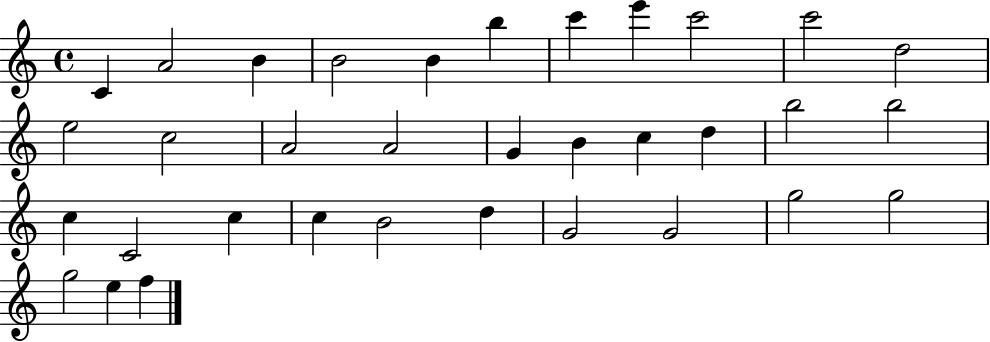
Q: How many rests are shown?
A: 0